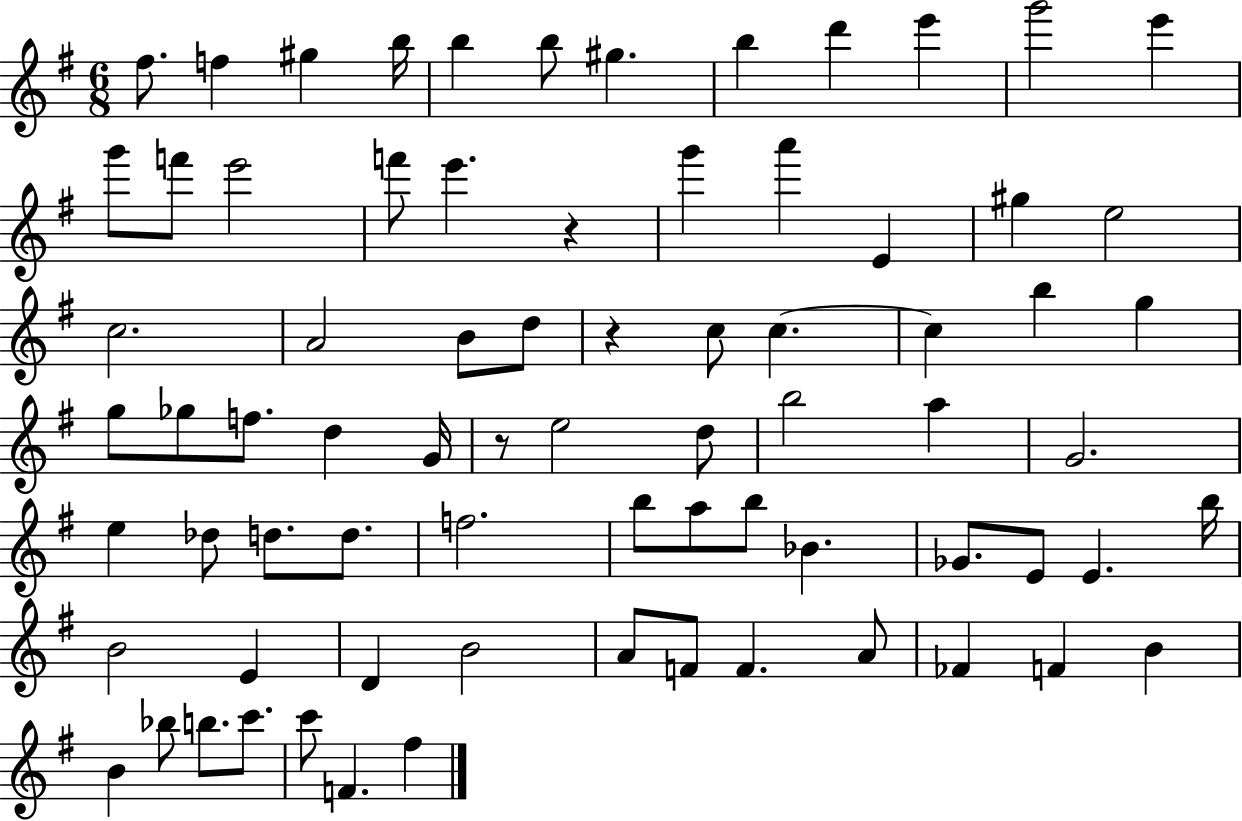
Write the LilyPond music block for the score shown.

{
  \clef treble
  \numericTimeSignature
  \time 6/8
  \key g \major
  fis''8. f''4 gis''4 b''16 | b''4 b''8 gis''4. | b''4 d'''4 e'''4 | g'''2 e'''4 | \break g'''8 f'''8 e'''2 | f'''8 e'''4. r4 | g'''4 a'''4 e'4 | gis''4 e''2 | \break c''2. | a'2 b'8 d''8 | r4 c''8 c''4.~ | c''4 b''4 g''4 | \break g''8 ges''8 f''8. d''4 g'16 | r8 e''2 d''8 | b''2 a''4 | g'2. | \break e''4 des''8 d''8. d''8. | f''2. | b''8 a''8 b''8 bes'4. | ges'8. e'8 e'4. b''16 | \break b'2 e'4 | d'4 b'2 | a'8 f'8 f'4. a'8 | fes'4 f'4 b'4 | \break b'4 bes''8 b''8. c'''8. | c'''8 f'4. fis''4 | \bar "|."
}